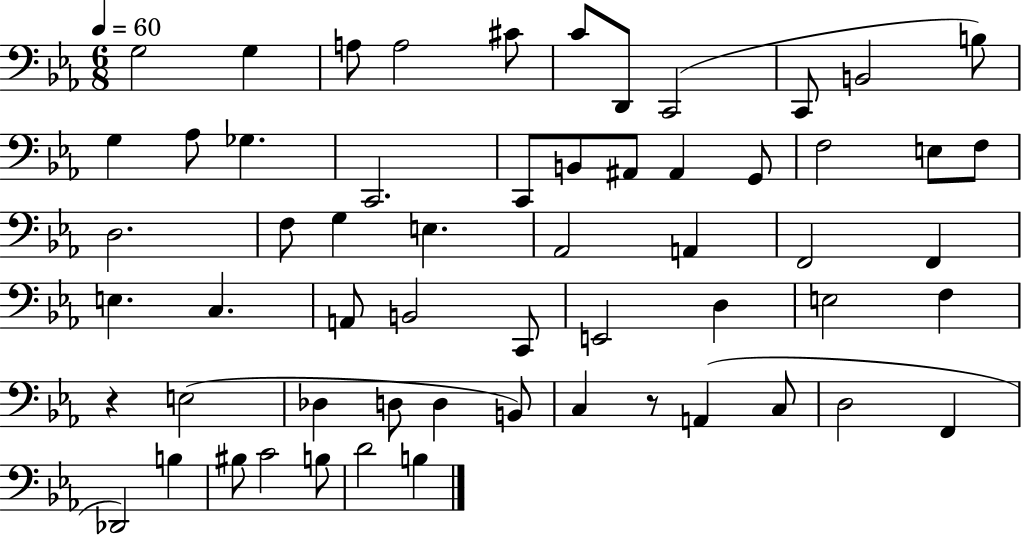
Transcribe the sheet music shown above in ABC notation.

X:1
T:
M:6/8
L:1/8
Q:1/4=60
K:Eb clef=bass
G,4 G,2 | =A, =A,4 ^C | C D,, (C,,4 | C,, =B,,4 =B,) |
G,2 A, _G,3 | C,,6 | C,, =B,, ^A,, ^A,,2 G,, | F,4 =E, F, |
D,6 | F, G,2 =E,3 | A,,4 =A,,2 | F,,4 F,,2 |
=E,3 C,3 | =A,, =B,,4 C,, | =E,,4 D,2 | =E,4 F,2 |
z2 (=E,4 | _D,2 =D, =D,2 =B,,) | C,2 z (=A,,2 C, | D,4 F,,2 |
_D,,4) =B,2 | ^B, C4 =B, | D4 =B,2 |]